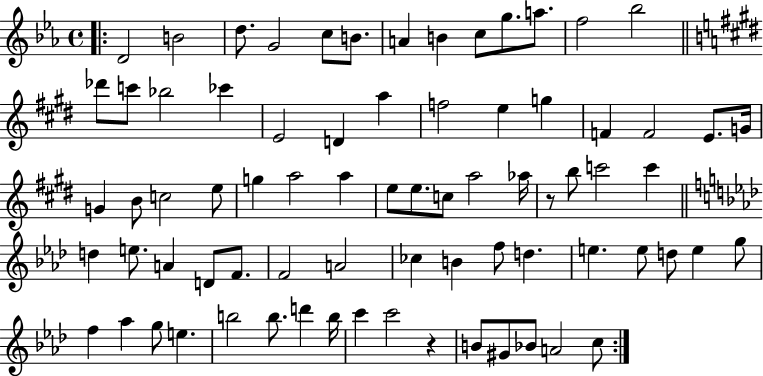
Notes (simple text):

D4/h B4/h D5/e. G4/h C5/e B4/e. A4/q B4/q C5/e G5/e. A5/e. F5/h Bb5/h Db6/e C6/e Bb5/h Cb6/q E4/h D4/q A5/q F5/h E5/q G5/q F4/q F4/h E4/e. G4/s G4/q B4/e C5/h E5/e G5/q A5/h A5/q E5/e E5/e. C5/e A5/h Ab5/s R/e B5/e C6/h C6/q D5/q E5/e. A4/q D4/e F4/e. F4/h A4/h Cb5/q B4/q F5/e D5/q. E5/q. E5/e D5/e E5/q G5/e F5/q Ab5/q G5/e E5/q. B5/h B5/e. D6/q B5/s C6/q C6/h R/q B4/e G#4/e Bb4/e A4/h C5/e